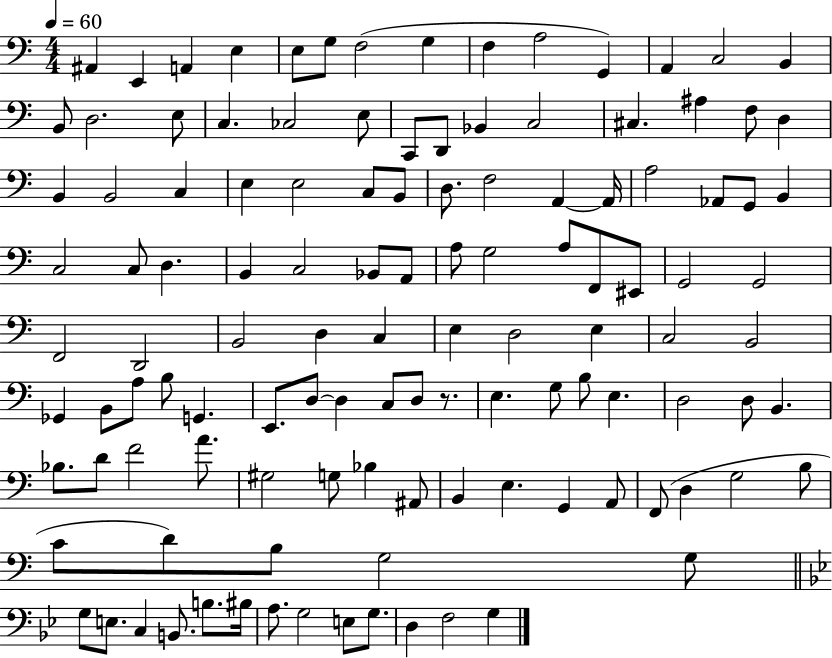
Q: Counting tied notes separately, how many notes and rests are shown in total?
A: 119